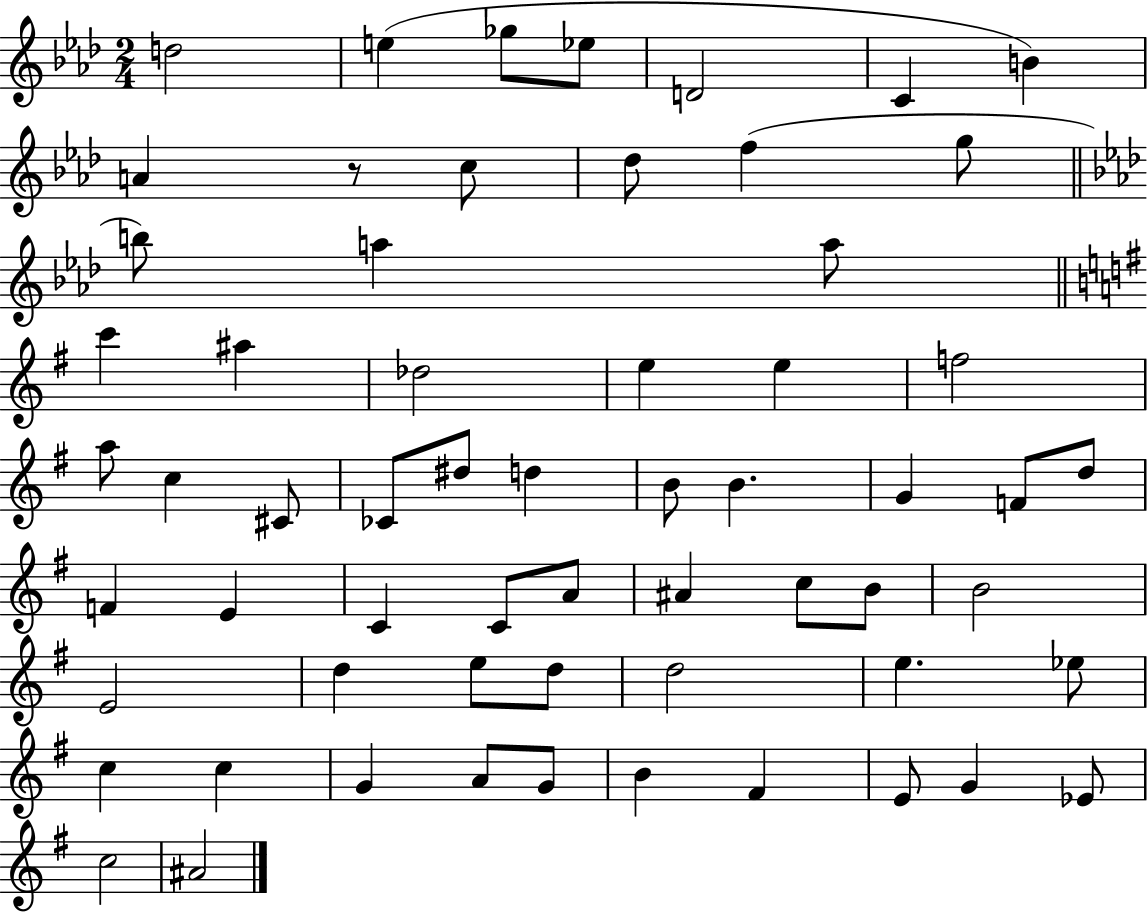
{
  \clef treble
  \numericTimeSignature
  \time 2/4
  \key aes \major
  d''2 | e''4( ges''8 ees''8 | d'2 | c'4 b'4) | \break a'4 r8 c''8 | des''8 f''4( g''8 | \bar "||" \break \key f \minor b''8) a''4 a''8 | \bar "||" \break \key e \minor c'''4 ais''4 | des''2 | e''4 e''4 | f''2 | \break a''8 c''4 cis'8 | ces'8 dis''8 d''4 | b'8 b'4. | g'4 f'8 d''8 | \break f'4 e'4 | c'4 c'8 a'8 | ais'4 c''8 b'8 | b'2 | \break e'2 | d''4 e''8 d''8 | d''2 | e''4. ees''8 | \break c''4 c''4 | g'4 a'8 g'8 | b'4 fis'4 | e'8 g'4 ees'8 | \break c''2 | ais'2 | \bar "|."
}